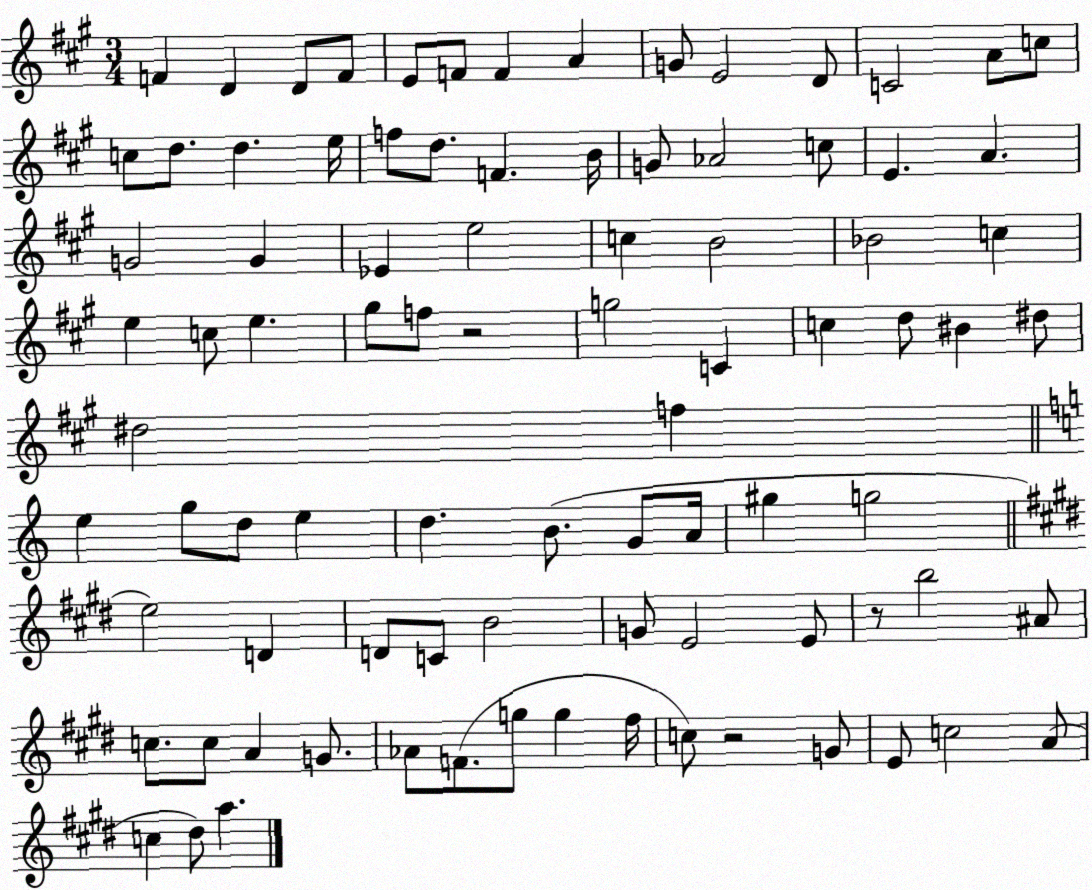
X:1
T:
M:3/4
L:1/8
K:A
=F2 D2 D =F | E =F =F2 A2 | =G E4 D | =C4 A =c |
=c d3/2 d3 e/2 | =f d3/2 =F3 B/2 | =G _A4 =c | E3 A3 |
=G4 =G2 | _E2 =e4 | =c2 B4 | _B4 =c2 |
e2 =c e3 | g =f z4 | =g4 =C2 | =c2 d ^B2 ^d |
^d4 =f2 ||
K:C
e2 g d e2 | d3 (B3/2 G A/2 | ^g2 =g4 ||
K:E
e4) =D2 | =D =C B4 | =G E4 E | z b4 ^A |
=c3/2 =c A2 =G3/2 | _A (=F3/2 =g =g2 ^f/2 | =c) z4 =G | E =c4 (A |
=c2 d) a3 |]